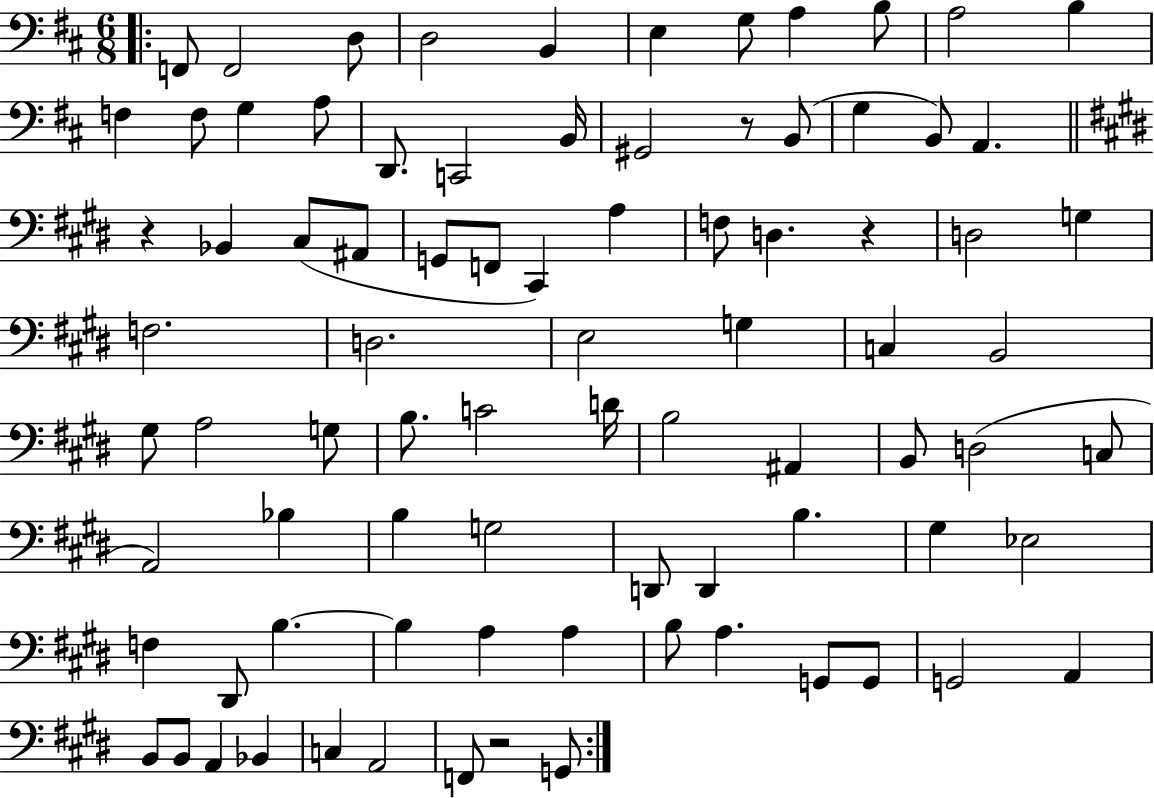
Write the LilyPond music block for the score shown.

{
  \clef bass
  \numericTimeSignature
  \time 6/8
  \key d \major
  \repeat volta 2 { \bar ".|:" f,8 f,2 d8 | d2 b,4 | e4 g8 a4 b8 | a2 b4 | \break f4 f8 g4 a8 | d,8. c,2 b,16 | gis,2 r8 b,8( | g4 b,8) a,4. | \break \bar "||" \break \key e \major r4 bes,4 cis8( ais,8 | g,8 f,8 cis,4) a4 | f8 d4. r4 | d2 g4 | \break f2. | d2. | e2 g4 | c4 b,2 | \break gis8 a2 g8 | b8. c'2 d'16 | b2 ais,4 | b,8 d2( c8 | \break a,2) bes4 | b4 g2 | d,8 d,4 b4. | gis4 ees2 | \break f4 dis,8 b4.~ | b4 a4 a4 | b8 a4. g,8 g,8 | g,2 a,4 | \break b,8 b,8 a,4 bes,4 | c4 a,2 | f,8 r2 g,8 | }
}